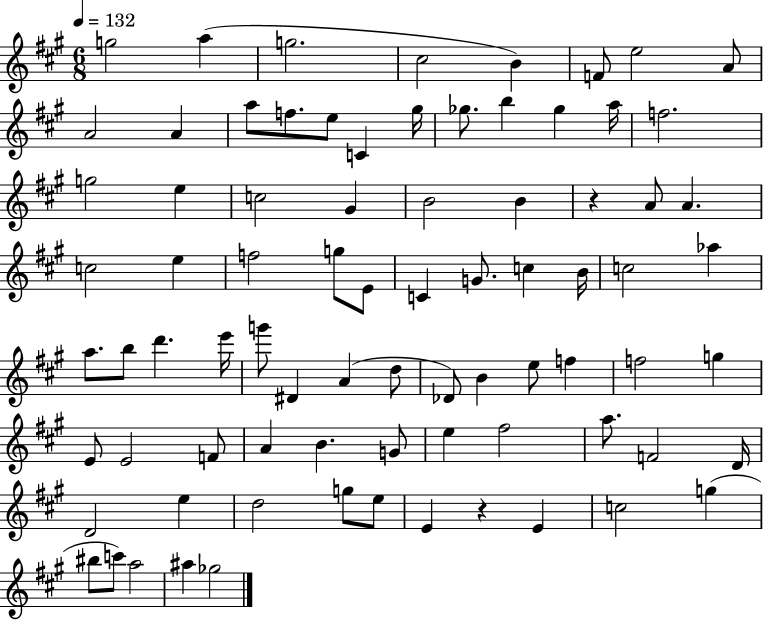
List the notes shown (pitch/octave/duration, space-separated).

G5/h A5/q G5/h. C#5/h B4/q F4/e E5/h A4/e A4/h A4/q A5/e F5/e. E5/e C4/q G#5/s Gb5/e. B5/q Gb5/q A5/s F5/h. G5/h E5/q C5/h G#4/q B4/h B4/q R/q A4/e A4/q. C5/h E5/q F5/h G5/e E4/e C4/q G4/e. C5/q B4/s C5/h Ab5/q A5/e. B5/e D6/q. E6/s G6/e D#4/q A4/q D5/e Db4/e B4/q E5/e F5/q F5/h G5/q E4/e E4/h F4/e A4/q B4/q. G4/e E5/q F#5/h A5/e. F4/h D4/s D4/h E5/q D5/h G5/e E5/e E4/q R/q E4/q C5/h G5/q B#5/e C6/e A5/h A#5/q Gb5/h